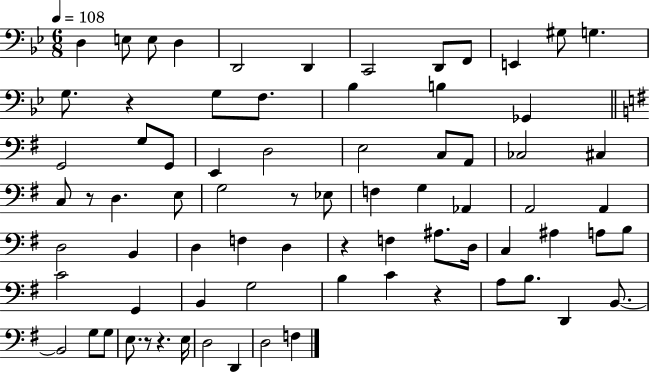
{
  \clef bass
  \numericTimeSignature
  \time 6/8
  \key bes \major
  \tempo 4 = 108
  d4 e8 e8 d4 | d,2 d,4 | c,2 d,8 f,8 | e,4 gis8 g4. | \break g8. r4 g8 f8. | bes4 b4 ges,4 | \bar "||" \break \key e \minor g,2 g8 g,8 | e,4 d2 | e2 c8 a,8 | ces2 cis4 | \break c8 r8 d4. e8 | g2 r8 ees8 | f4 g4 aes,4 | a,2 a,4 | \break d2 b,4 | d4 f4 d4 | r4 f4 ais8. d16 | c4 ais4 a8 b8 | \break c'2 g,4 | b,4 g2 | b4 c'4 r4 | a8 b8. d,4 b,8.~ | \break b,2 g8 g8 | e8. r8 r4. e16 | d2 d,4 | d2 f4 | \break \bar "|."
}